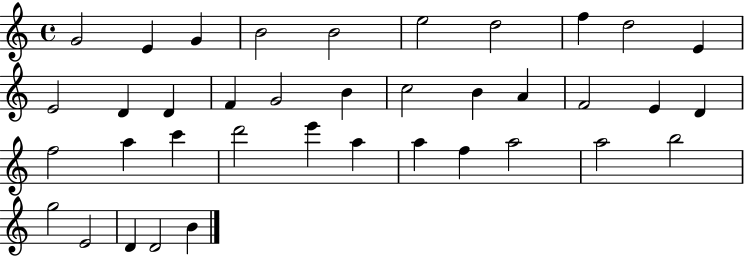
{
  \clef treble
  \time 4/4
  \defaultTimeSignature
  \key c \major
  g'2 e'4 g'4 | b'2 b'2 | e''2 d''2 | f''4 d''2 e'4 | \break e'2 d'4 d'4 | f'4 g'2 b'4 | c''2 b'4 a'4 | f'2 e'4 d'4 | \break f''2 a''4 c'''4 | d'''2 e'''4 a''4 | a''4 f''4 a''2 | a''2 b''2 | \break g''2 e'2 | d'4 d'2 b'4 | \bar "|."
}